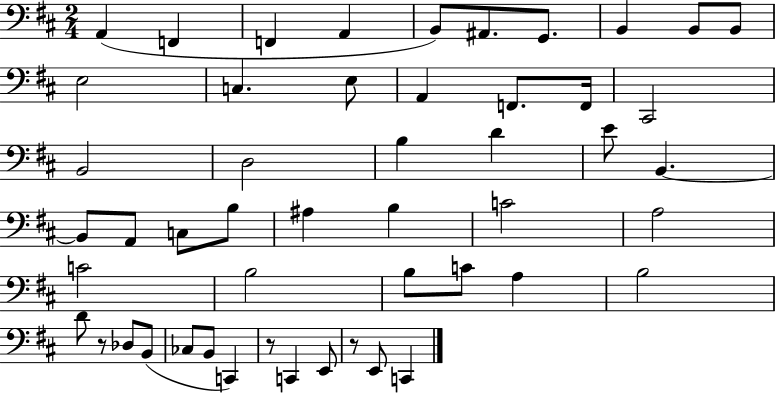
X:1
T:
M:2/4
L:1/8
K:D clef=bass
(A,,2 =F,,2 | =F,,2 A,,2 | B,,) ^A,,3/2 G,,3/2 | B,,2 B,, B,, |
E,4 | =C,3 E, | A,,2 =F,,3/2 =F,,/2 | C,,4 |
B,,4 | D,4 | B,2 D2 | E B,,3- |
B,, A,, =C, B, | ^A,2 B,2 | =C4 | A,4 |
=C4 | B,4 | B, =C A,2 | B,4 |
D z _D, (B,, | _C, B,, =C,,2) | z =C,,2 E,, | z E,, =C,,2 |]